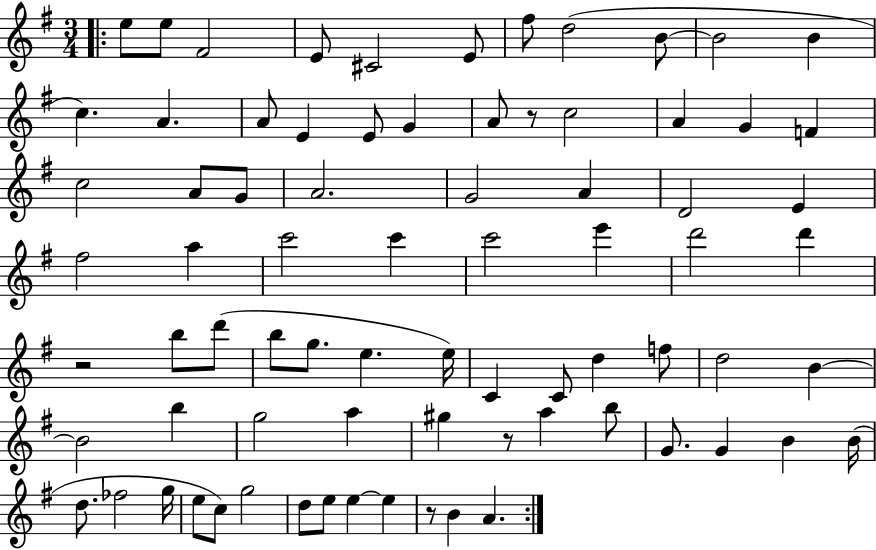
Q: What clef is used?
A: treble